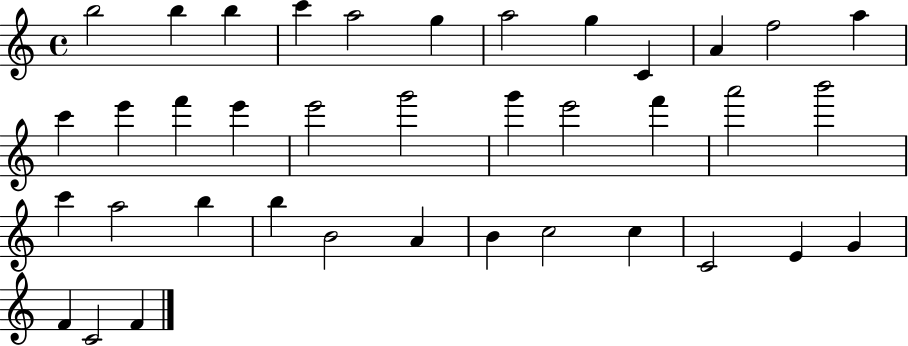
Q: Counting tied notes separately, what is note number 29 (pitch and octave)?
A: A4